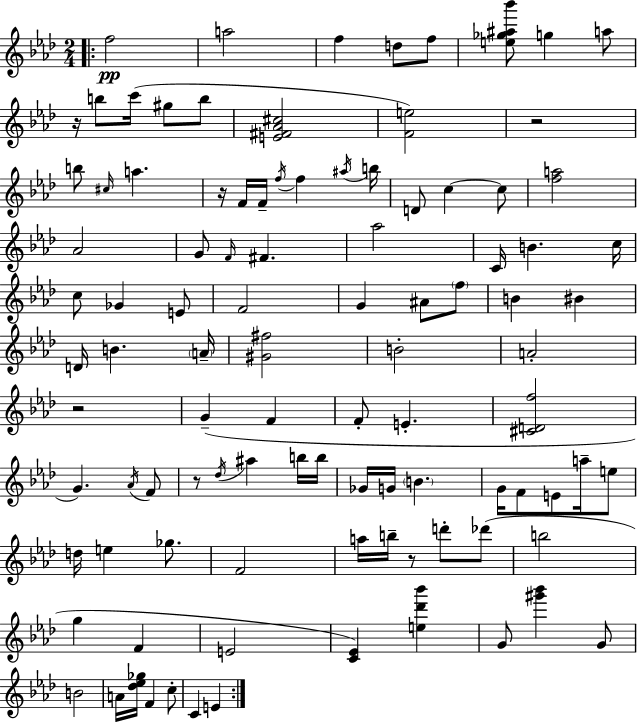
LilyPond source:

{
  \clef treble
  \numericTimeSignature
  \time 2/4
  \key f \minor
  \repeat volta 2 { \bar ".|:" f''2\pp | a''2 | f''4 d''8 f''8 | <e'' ges'' ais'' bes'''>8 g''4 a''8 | \break r16 b''8 c'''16( gis''8 b''8 | <e' fis' aes' cis''>2 | <f' e''>2) | r2 | \break b''8 \grace { cis''16 } a''4. | r16 f'16 f'16-- \acciaccatura { f''16 } f''4 \acciaccatura { ais''16 } b''16 | d'8 c''4~ c''8 | <f'' a''>2 | \break aes'2 | g'8 \grace { f'16 } fis'4. | aes''2 | c'16 b'4. c''16 | \break c''8 ges'4 e'8 | f'2 | g'4 ais'8 \parenthesize f''8 | b'4 bis'4 | \break d'16 b'4. \parenthesize a'16-- | <gis' fis''>2 | b'2-. | a'2-. | \break r2 | g'4--( f'4 | f'8-. e'4.-. | <cis' d' f''>2 | \break g'4.) \acciaccatura { aes'16 } f'8 | r8 \acciaccatura { des''16 } ais''4 b''16 b''16 | ges'16 g'16 \parenthesize b'4. | g'16 f'8 e'8 a''16-- e''8 | \break d''16 e''4 ges''8. | f'2 | a''16 b''16-- r8 d'''8-. des'''8( | b''2 | \break g''4 f'4 | e'2 | <c' ees'>4) <e'' des''' bes'''>4 | g'8 <gis''' bes'''>4 g'8 | \break b'2 | a'16 <des'' ees'' ges''>16 f'4 c''8-. | c'4 e'4 | }
}